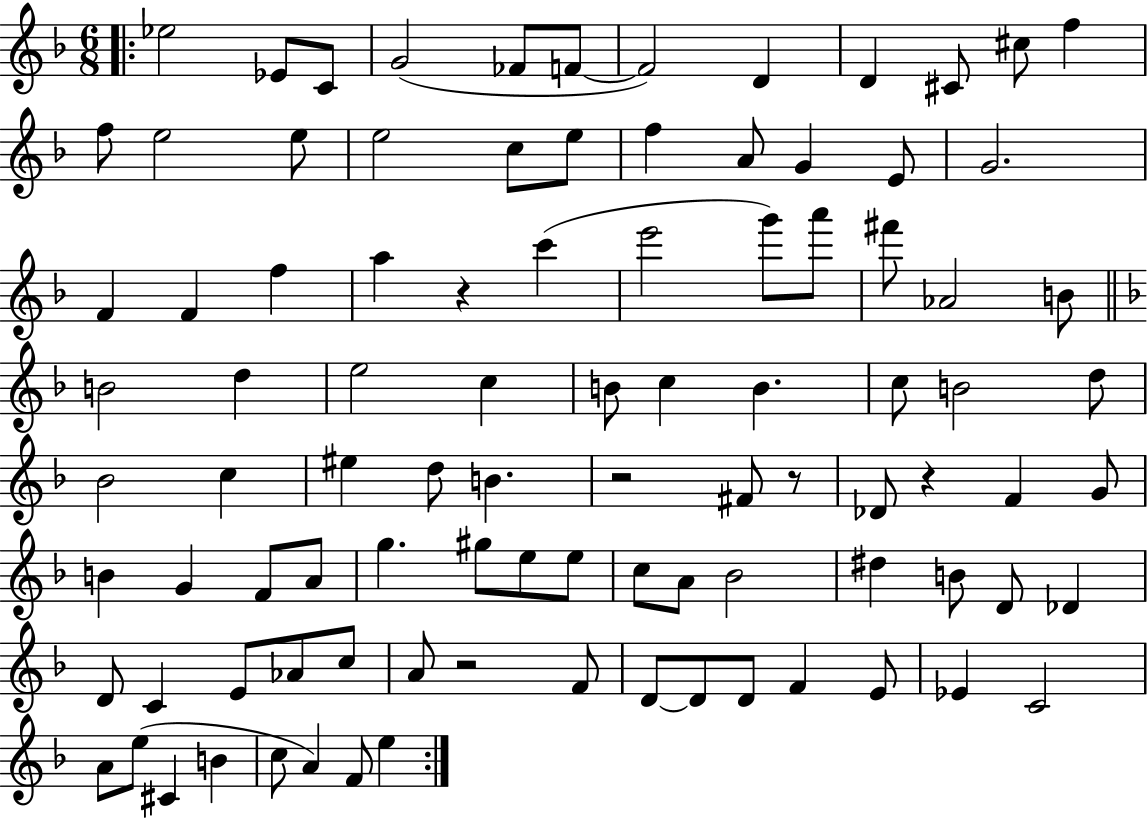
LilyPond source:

{
  \clef treble
  \numericTimeSignature
  \time 6/8
  \key f \major
  \repeat volta 2 { \bar ".|:" ees''2 ees'8 c'8 | g'2( fes'8 f'8~ | f'2) d'4 | d'4 cis'8 cis''8 f''4 | \break f''8 e''2 e''8 | e''2 c''8 e''8 | f''4 a'8 g'4 e'8 | g'2. | \break f'4 f'4 f''4 | a''4 r4 c'''4( | e'''2 g'''8) a'''8 | fis'''8 aes'2 b'8 | \break \bar "||" \break \key d \minor b'2 d''4 | e''2 c''4 | b'8 c''4 b'4. | c''8 b'2 d''8 | \break bes'2 c''4 | eis''4 d''8 b'4. | r2 fis'8 r8 | des'8 r4 f'4 g'8 | \break b'4 g'4 f'8 a'8 | g''4. gis''8 e''8 e''8 | c''8 a'8 bes'2 | dis''4 b'8 d'8 des'4 | \break d'8 c'4 e'8 aes'8 c''8 | a'8 r2 f'8 | d'8~ d'8 d'8 f'4 e'8 | ees'4 c'2 | \break a'8 e''8( cis'4 b'4 | c''8 a'4) f'8 e''4 | }
}